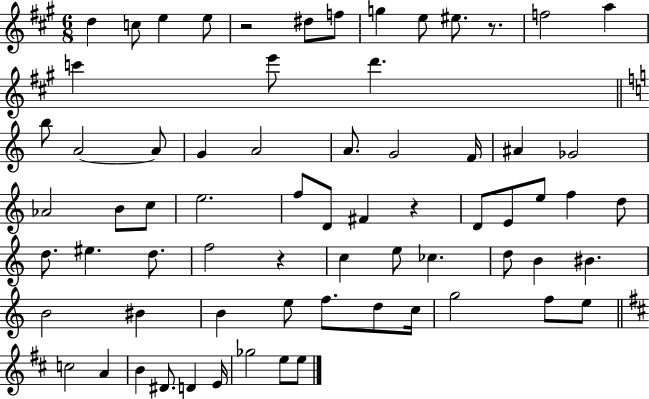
X:1
T:
M:6/8
L:1/8
K:A
d2 =c e2 e | z4 ^d =f | =g2 e ^e3/2 z3/2 | =f4 a2 |
=c'2 e' d'3 ||
K:C
b A4- A | G2 A4 | A3/2 G4 F/2 | ^A2 _G4 |
_A4 B c | e6 | f D ^F2 z2 | D E e f2 d |
d3/2 ^e3 d3/2 | f4 z2 | c2 e _c3 | d B2 ^B3 |
B4 ^B2 | B2 e f3/2 d c/2 | g4 f e ||
K:D
=c4 A2 | B2 ^D3/2 =D2 E/2 | _g4 e e |]